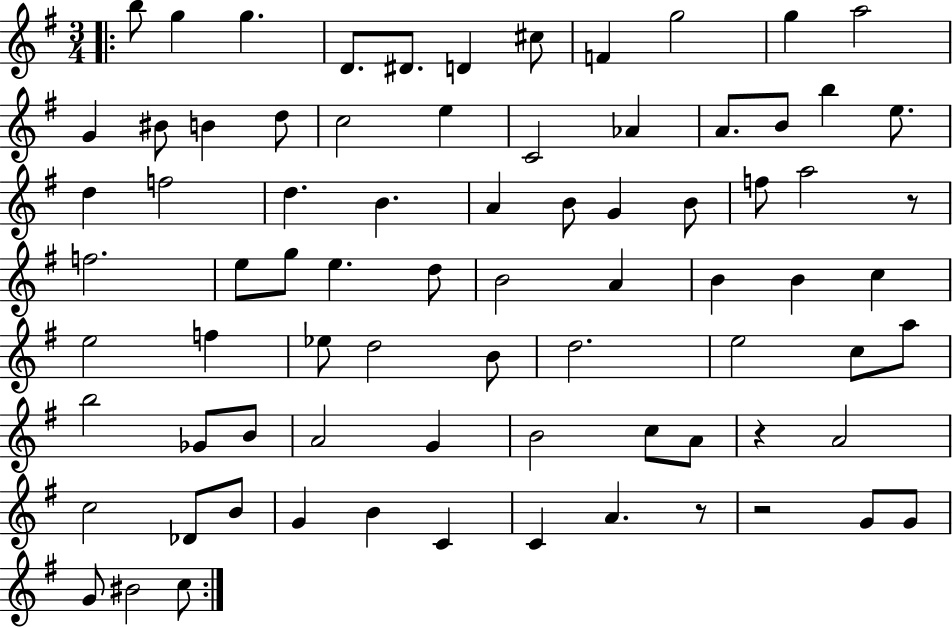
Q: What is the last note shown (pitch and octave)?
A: C5